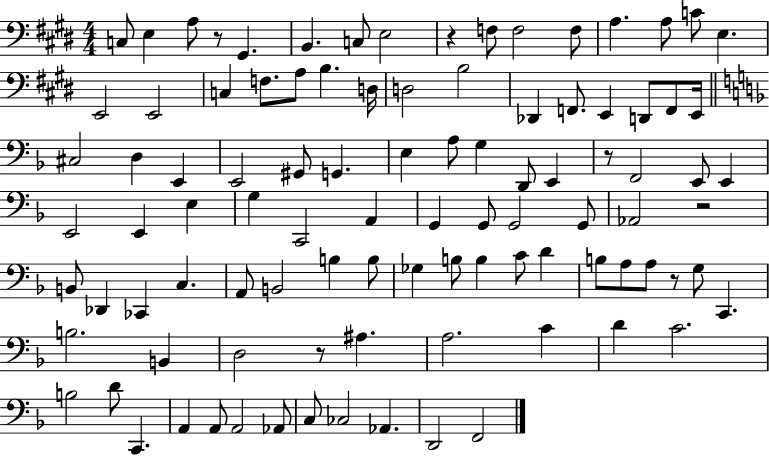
X:1
T:
M:4/4
L:1/8
K:E clef=bass
=C, E,2 A, z G,,3 | B,,3 =C, E,4 | z2 =F, =F,4 =F, | A,3 A, =C E,3 |
E,,4 E,,4 | =C,2 =F,3/2 A, B,3 =D,/2 | =D,4 B,4 | _D,,2 =F,,3/2 E,,2 =D,, =F,, E,,/2 ||
K:F clef=bass
^C,4 D,2 E,,2 | E,,4 ^G,, =G,,3 | E,2 A, G,2 D,, E,,2 | z F,,4 E,, E,,2 |
E,,4 E,,2 E,2 | G,2 C,,4 A,,2 | G,,2 G,, G,,4 G,, | _A,,4 z4 |
=B,, _D,,2 _C,,2 =C,3 | A,, =B,,4 =B,2 =B, | _G,2 =B, =B,2 C D2 | =B, A, A, z G, C,,3 |
=B,6 =B,,2 | D,4 z ^A,3 | A,6 C2 | D2 C6 |
=B,4 D C,,3 | A,,2 A,, A,,4 _A,, | C, _C,4 _A,,3 | D,,4 F,,4 |]